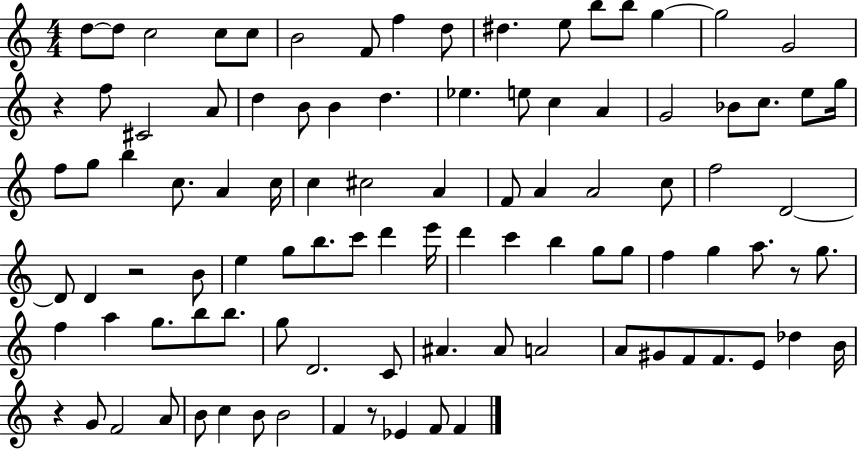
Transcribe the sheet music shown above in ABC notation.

X:1
T:
M:4/4
L:1/8
K:C
d- d c4 c c | B4 F f2 d | ^d3 e b b g2- | g4 G4 |
z2 f ^C4 A | d2 B B2 d3 | _e3 =e c2 A2 | G4 _B c3/2 e g/2 |
f g b2 c3/2 A2 c/2 | c2 ^c4 A2 | F A2 A4 c | f4 D4- |
D D2 z4 B | e2 g b3/2 c' d'2 e'/2 | d'2 c'2 b2 g g | f2 g2 a3/2 z g3/2 |
f2 a2 g3/2 b b3/2 | g D6 C | ^A3 ^A =A4 | A ^G F F3/2 E _d2 B/2 |
z2 G F4 A | B c2 B B4 | F2 z _E2 F F2 |]